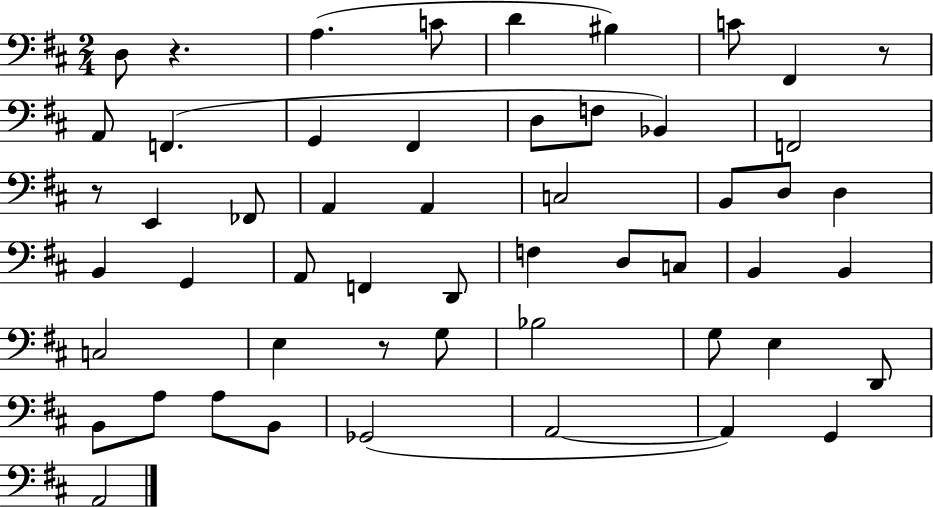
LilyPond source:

{
  \clef bass
  \numericTimeSignature
  \time 2/4
  \key d \major
  d8 r4. | a4.( c'8 | d'4 bis4) | c'8 fis,4 r8 | \break a,8 f,4.( | g,4 fis,4 | d8 f8 bes,4) | f,2 | \break r8 e,4 fes,8 | a,4 a,4 | c2 | b,8 d8 d4 | \break b,4 g,4 | a,8 f,4 d,8 | f4 d8 c8 | b,4 b,4 | \break c2 | e4 r8 g8 | bes2 | g8 e4 d,8 | \break b,8 a8 a8 b,8 | ges,2( | a,2~ | a,4) g,4 | \break a,2 | \bar "|."
}